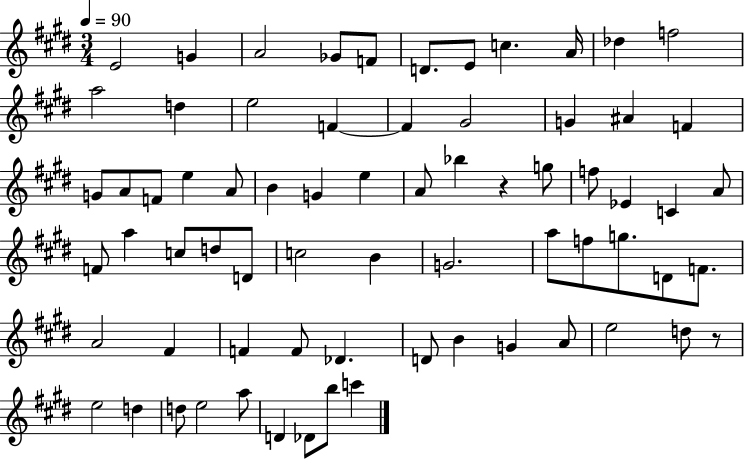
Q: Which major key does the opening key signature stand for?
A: E major